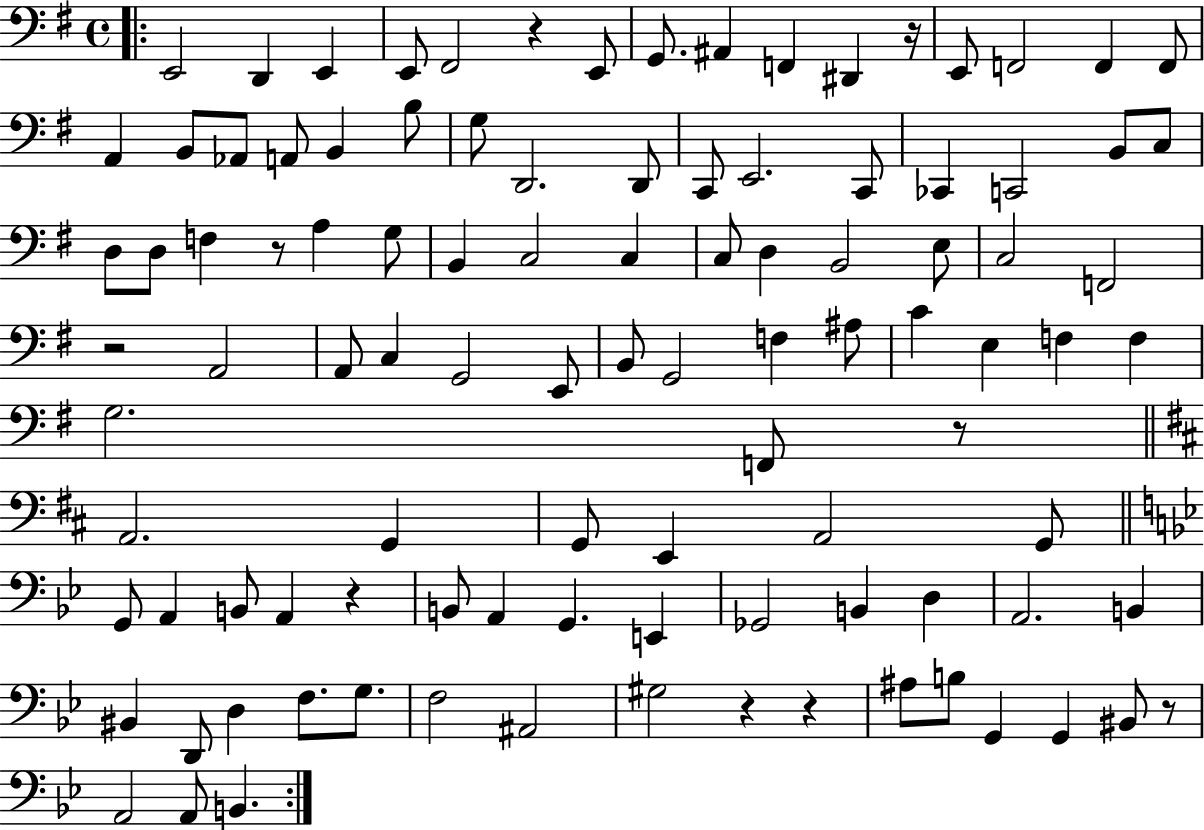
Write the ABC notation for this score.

X:1
T:
M:C
L:1/8
K:G clef=bass
|: E,,4 D,,2 E,,2 | E,, F,,4 z2 E,, | G,,3/2 ^A,,2 =F,,2 ^D,,2 z/2 | E,, =F,,4 =F,,2 =F,, |
A,,2 B,, _A,, =A,, B,,2 B, | G, D,,6 D,, | C,, E,,6 C,, | _C,,2 =C,,4 B,, =C, |
D, D, =F,2 z A,2 G, | B,,2 C,4 C,2 | C, D,2 B,,4 E, | C,4 =F,,4 |
z4 A,,4 | A,, C,2 G,,4 E,, | B,, G,,4 =F,2 ^A, | C2 E,2 =F,2 =F,2 |
G,6 =F,, z ||
K:D clef=bass
A,,6 G,,2 | G,, E,,2 A,,4 G,, ||
K:Bb clef=bass
G,, A,,2 =B,, A,,2 z2 | =B,, A,,2 G,,3 =E,,2 | _G,,4 =B,,2 D,2 | A,,6 =B,,2 |
^B,,2 D,, D,2 F,3/2 G,3/2 | F,4 ^A,,4 | ^G,4 z2 z2 | ^A, =B, G,,2 G,,2 ^B,, z |
A,,4 A,, =B,,3 :|